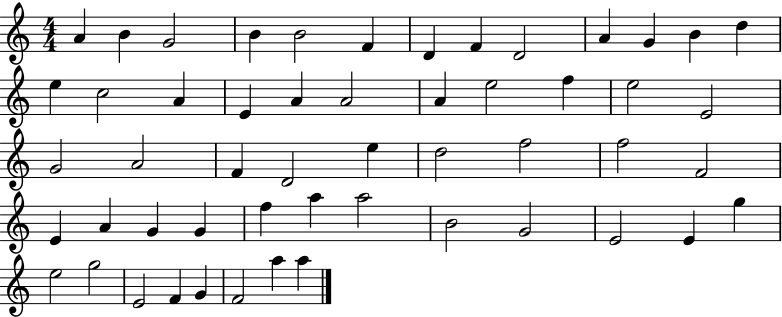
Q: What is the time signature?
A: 4/4